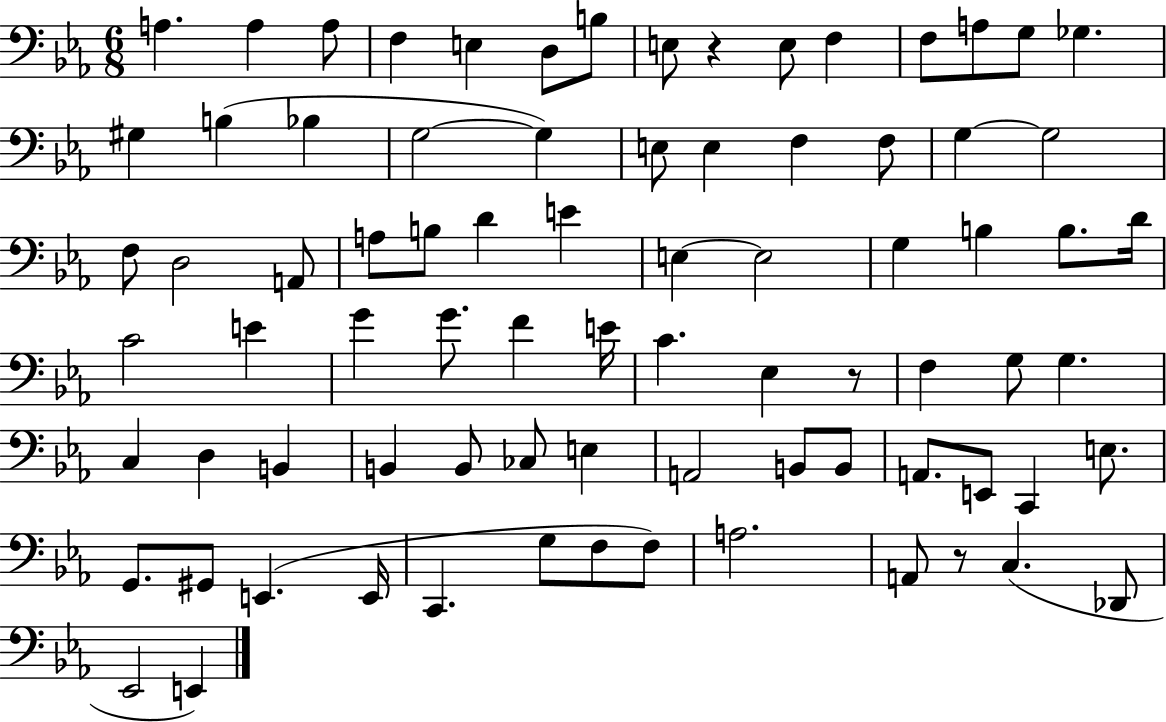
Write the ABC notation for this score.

X:1
T:
M:6/8
L:1/8
K:Eb clef=bass
=A,3 =A,2 =A, | F,2 =E,2 D, =B, | =E, z2 =E, F,2 | F, =A, G, _G,3 |
^G,2 (=B,2 _B,2 | G,4- G,2) | =E, =E,2 F,2 F, | G,2- G,4 |
F, D,4 =A,, | =A, =B, D2 =E2 | =E,2- =E,4 | G,2 =B,2 =B,3/2 D/2 |
C4 =E2 | G2 G3/2 F2 =E/2 | C3 E,2 z | F,2 G, G,3 |
C,2 D,2 =B,,2 | =B,,2 =B,, _C, =E,2 | =A,,4 =B,, =B,, | =A,,3/2 =E,, C,,2 =E,3/2 |
G,,3/2 ^G,, (=E,,3 =E,,/2 | C,,3 G, F, F,) | =A,6 | =A,, z (C,3 _D,, |
E,,4 =E,,2) |]